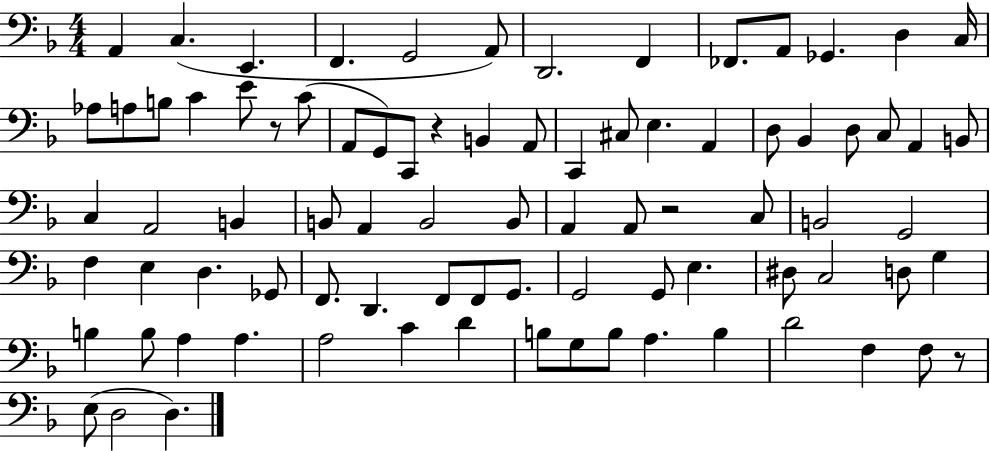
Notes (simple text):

A2/q C3/q. E2/q. F2/q. G2/h A2/e D2/h. F2/q Fb2/e. A2/e Gb2/q. D3/q C3/s Ab3/e A3/e B3/e C4/q E4/e R/e C4/e A2/e G2/e C2/e R/q B2/q A2/e C2/q C#3/e E3/q. A2/q D3/e Bb2/q D3/e C3/e A2/q B2/e C3/q A2/h B2/q B2/e A2/q B2/h B2/e A2/q A2/e R/h C3/e B2/h G2/h F3/q E3/q D3/q. Gb2/e F2/e. D2/q. F2/e F2/e G2/e. G2/h G2/e E3/q. D#3/e C3/h D3/e G3/q B3/q B3/e A3/q A3/q. A3/h C4/q D4/q B3/e G3/e B3/e A3/q. B3/q D4/h F3/q F3/e R/e E3/e D3/h D3/q.